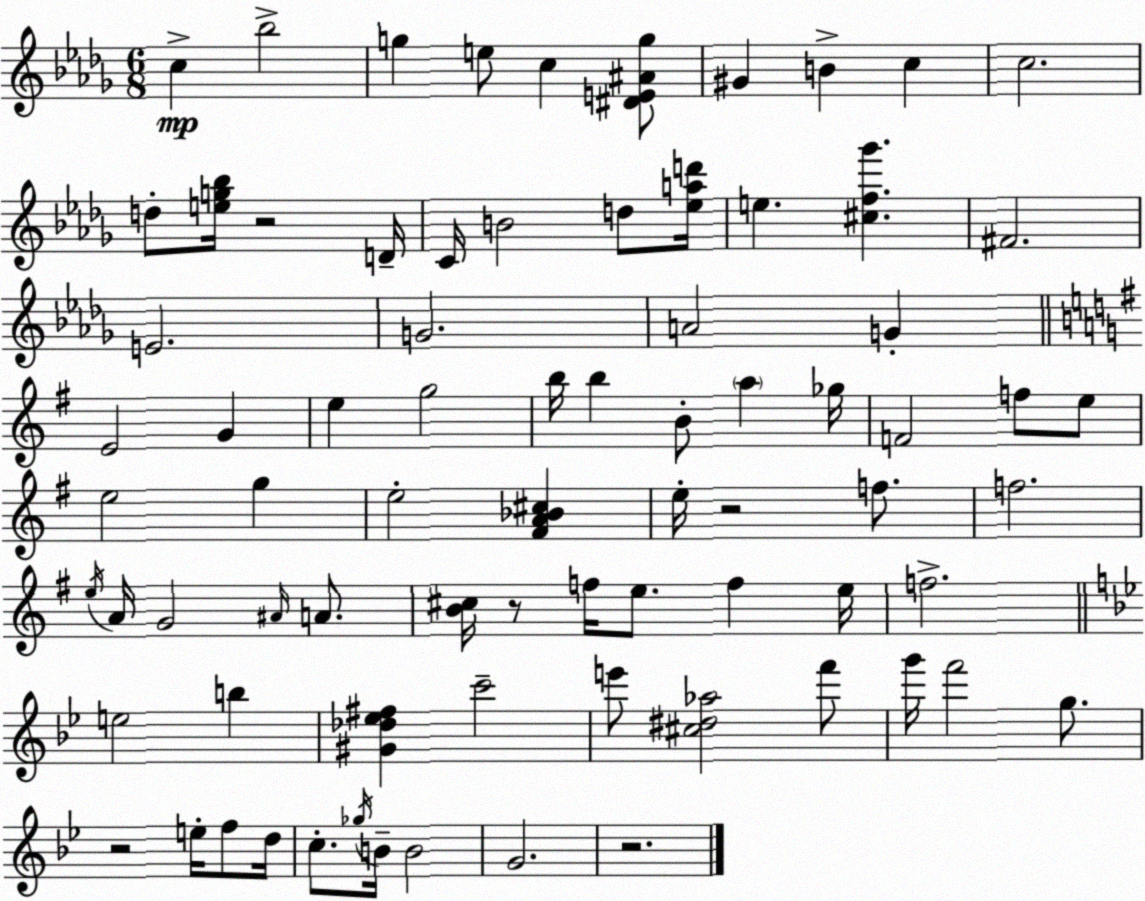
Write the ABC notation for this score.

X:1
T:
M:6/8
L:1/8
K:Bbm
!mp!!accent!c2 !accent!b4 | =g2 =e c2 [^D=E^A=g] | ^G2 !accent!=B2 c2 | c6 |
.=d [=e=gb]/2 z4 !tenuto!=D/2 | C/2 =B4 =d [e=a=d']/2 | =e3 [^cfg']3 | ^F6 |
=E6 | =G6 | =A4 .=G2 ||
K:G
E4 G2 | e2 g4 | b/2 b2 .B a2 _g/2 | =F4 =f e |
e4 g2 | .e4 [FA_B^c]2 | .e/2 z4 =f3/2 | =f6 |
{/e/2} A/2 G4 {^A/2} =A3/2 | [B^c]/2 z =f/2 e3/2 =f2 e/2 | !accent!=f6 ||
K:Gm
=e4 =b2 | [^G_de^f]2 !tenuto!c'4 | =e' [^c^d_a]4 f' | g'/2 f'4 g3/2 |
z4 .=e/2 f d/2 | .c3/2 {/_g/2} !tenuto!=B/2 =B4 | G6 | z6 |]